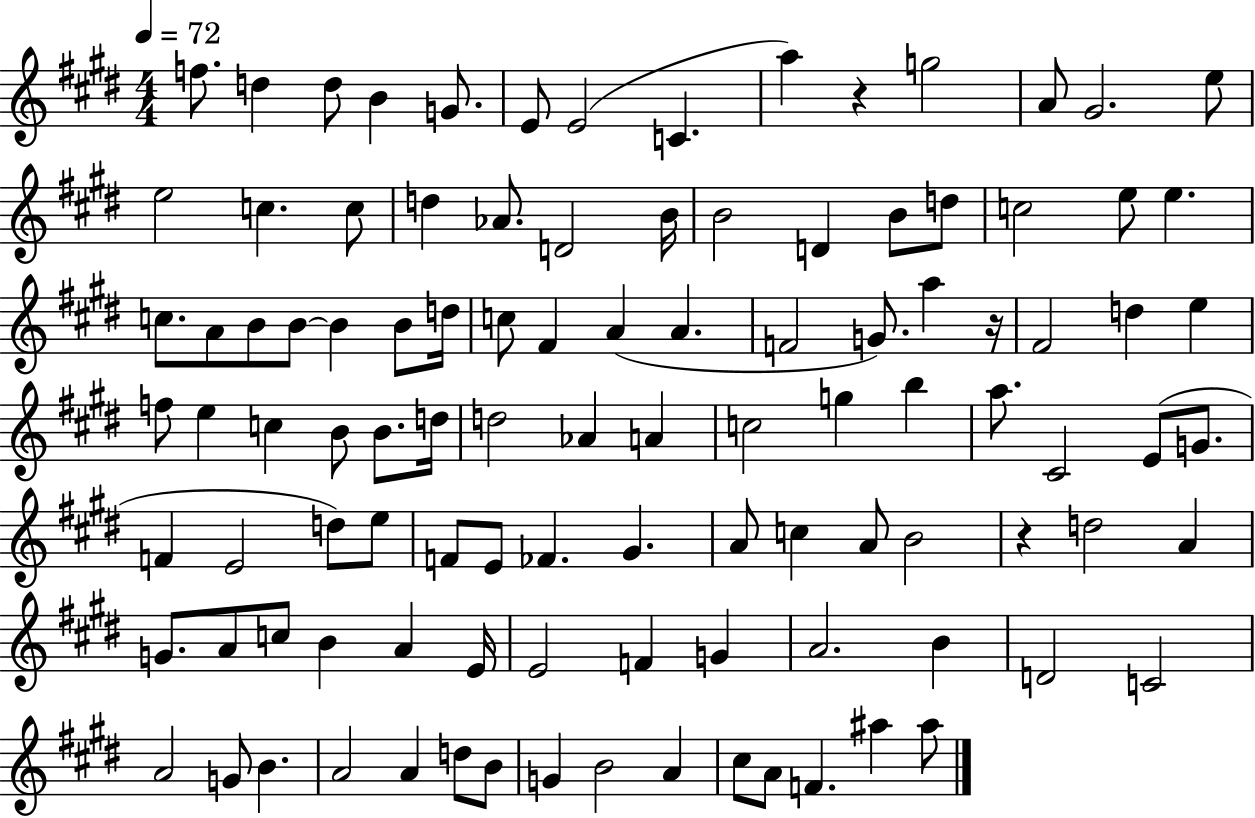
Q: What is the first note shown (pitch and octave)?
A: F5